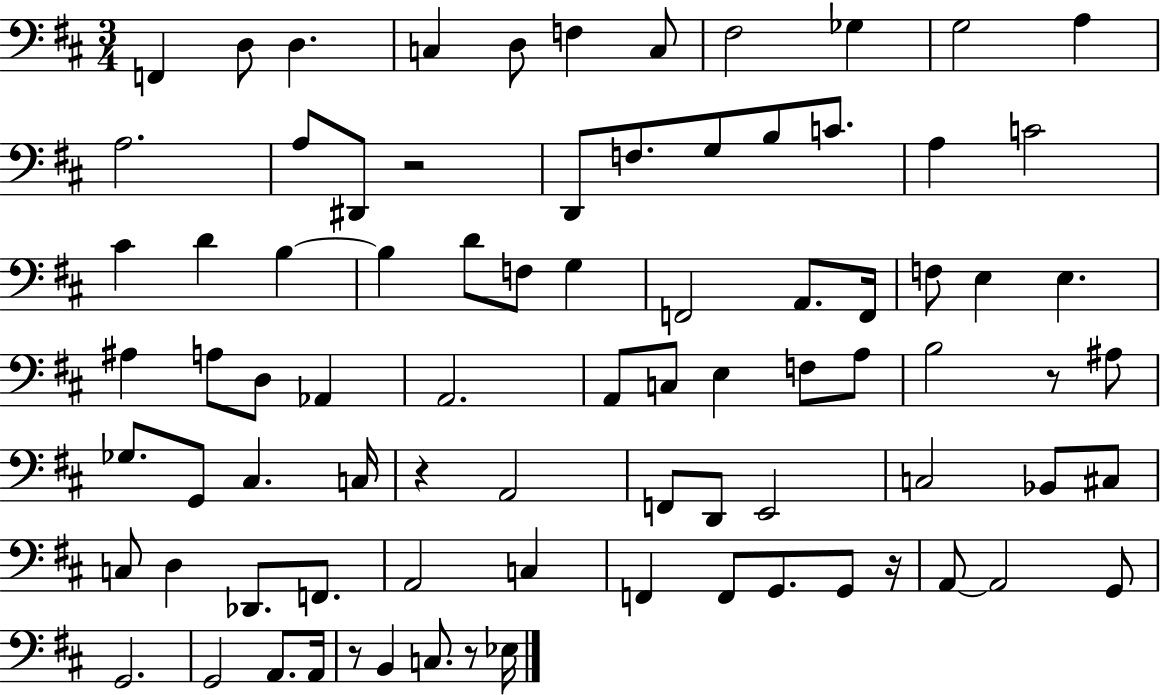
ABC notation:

X:1
T:
M:3/4
L:1/8
K:D clef=bass
=F,,2 D, D,3 | =C,2 D, =F,2 =C, | F,4 _G,2 | G,4 A,2 |
A,6 | A, ^D,, z4 | D,, =F,3/2 G, B, =C3/2 | A,2 =C4 |
C2 D2 B,2- | B,2 D =F, G,2 | =F,,4 A,,3/2 =F,,/2 | =F, E,2 E,3 |
^A,2 =A, D, _A,,2 | A,,6 | A,, =C, E,2 =F, A, | B,4 z ^A, |
_G,3/2 =G,, C,3 =C,/2 | z2 A,,4 | =F,, D,, E,,4 | =C,4 _B,, ^C, |
=C, D,2 _D,,3/2 =F,,3/2 | A,,4 =C,2 | =F,,2 =F,, G,,3/2 G,, z/2 | A,,- A,,4 G,, |
G,,6 | G,,4 A,,3/2 A,,/2 | z B,,2 =C,3/2 z _E,/2 |]